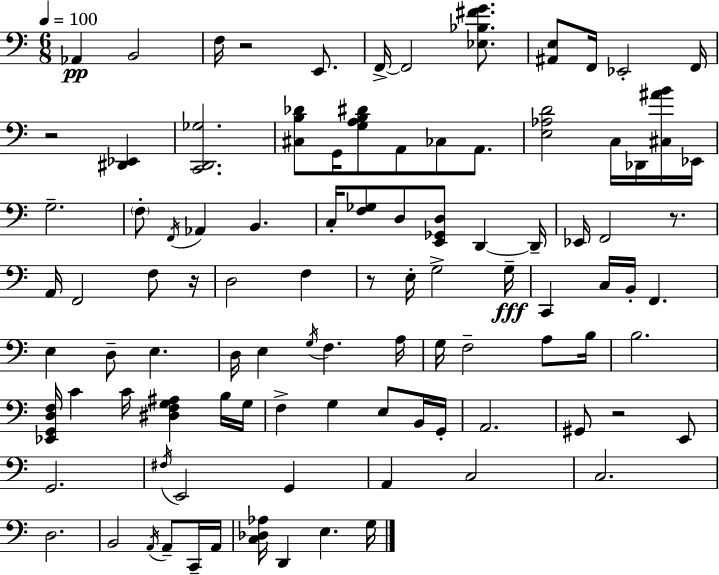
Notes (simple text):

Ab2/q B2/h F3/s R/h E2/e. F2/s F2/h [Eb3,Bb3,F#4,G4]/e. [A#2,E3]/e F2/s Eb2/h F2/s R/h [D#2,Eb2]/q [C2,D2,Gb3]/h. [C#3,B3,Db4]/e G2/s [G3,A3,B3,D#4]/e A2/e Cb3/e A2/e. [E3,Ab3,D4]/h C3/s Db2/s [C#3,A#4,B4]/s Eb2/s G3/h. F3/e {F2/s} Ab2/q B2/q. C3/s [F3,Gb3]/e D3/e [E2,Gb2,D3]/e D2/q D2/s Eb2/s F2/h R/e. A2/s F2/h F3/e R/s D3/h F3/q R/e E3/s G3/h G3/s C2/q C3/s B2/s F2/q. E3/q D3/e E3/q. D3/s E3/q {G3/s} F3/q. A3/s G3/s F3/h A3/e B3/s B3/h. [Eb2,G2,D3,F3]/s C4/q C4/s [D#3,F3,G3,A#3]/q B3/s G3/s F3/q G3/q E3/e B2/s G2/s A2/h. G#2/e R/h E2/e G2/h. {F#3/s} E2/h G2/q A2/q C3/h C3/h. D3/h. B2/h {A2/s} A2/e C2/s A2/s [C3,Db3,Ab3]/s D2/q E3/q. G3/s